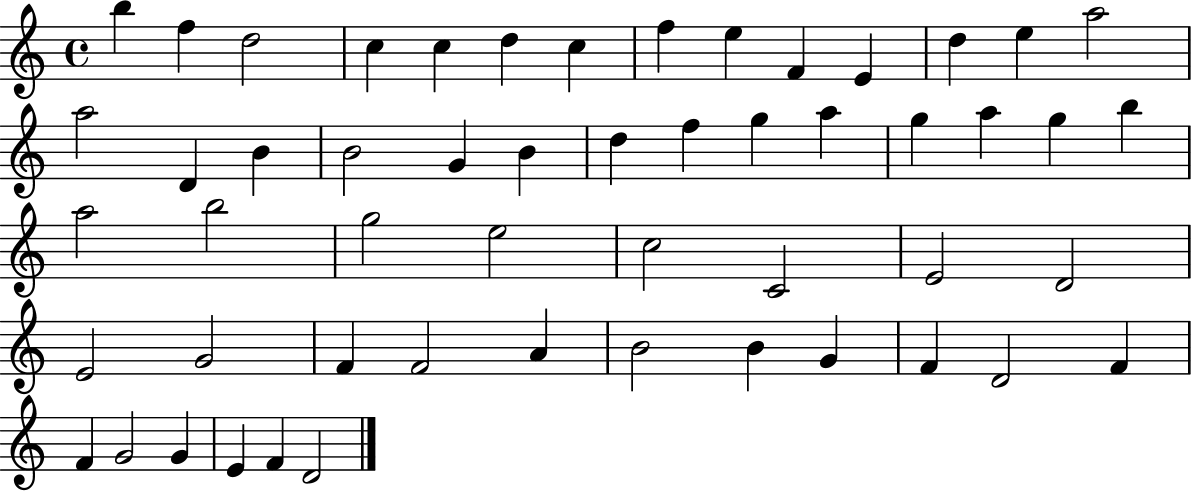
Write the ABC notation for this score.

X:1
T:
M:C
L:1/8
K:C
b2 f2 d4 | c2 c2 d2 c2 | f2 e2 F2 E2 | d2 e2 a4 |
a4 D2 B2 | B4 G2 B2 | d2 f2 g2 a2 | g2 a2 g2 b2 |
a4 b4 | g4 e4 | c4 C4 | E4 D4 |
E4 G4 | F2 F4 A2 | B4 B2 G2 | F2 D4 F2 |
F2 G4 G2 | E2 F2 D4 |]